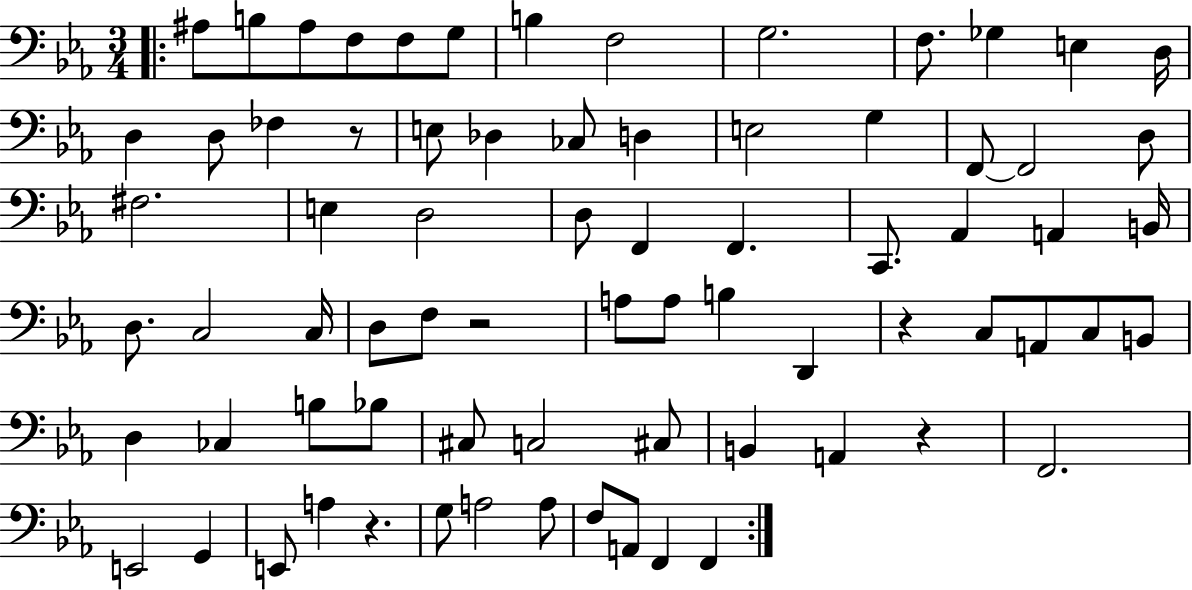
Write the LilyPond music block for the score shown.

{
  \clef bass
  \numericTimeSignature
  \time 3/4
  \key ees \major
  \repeat volta 2 { \bar ".|:" ais8 b8 ais8 f8 f8 g8 | b4 f2 | g2. | f8. ges4 e4 d16 | \break d4 d8 fes4 r8 | e8 des4 ces8 d4 | e2 g4 | f,8~ f,2 d8 | \break fis2. | e4 d2 | d8 f,4 f,4. | c,8. aes,4 a,4 b,16 | \break d8. c2 c16 | d8 f8 r2 | a8 a8 b4 d,4 | r4 c8 a,8 c8 b,8 | \break d4 ces4 b8 bes8 | cis8 c2 cis8 | b,4 a,4 r4 | f,2. | \break e,2 g,4 | e,8 a4 r4. | g8 a2 a8 | f8 a,8 f,4 f,4 | \break }
}